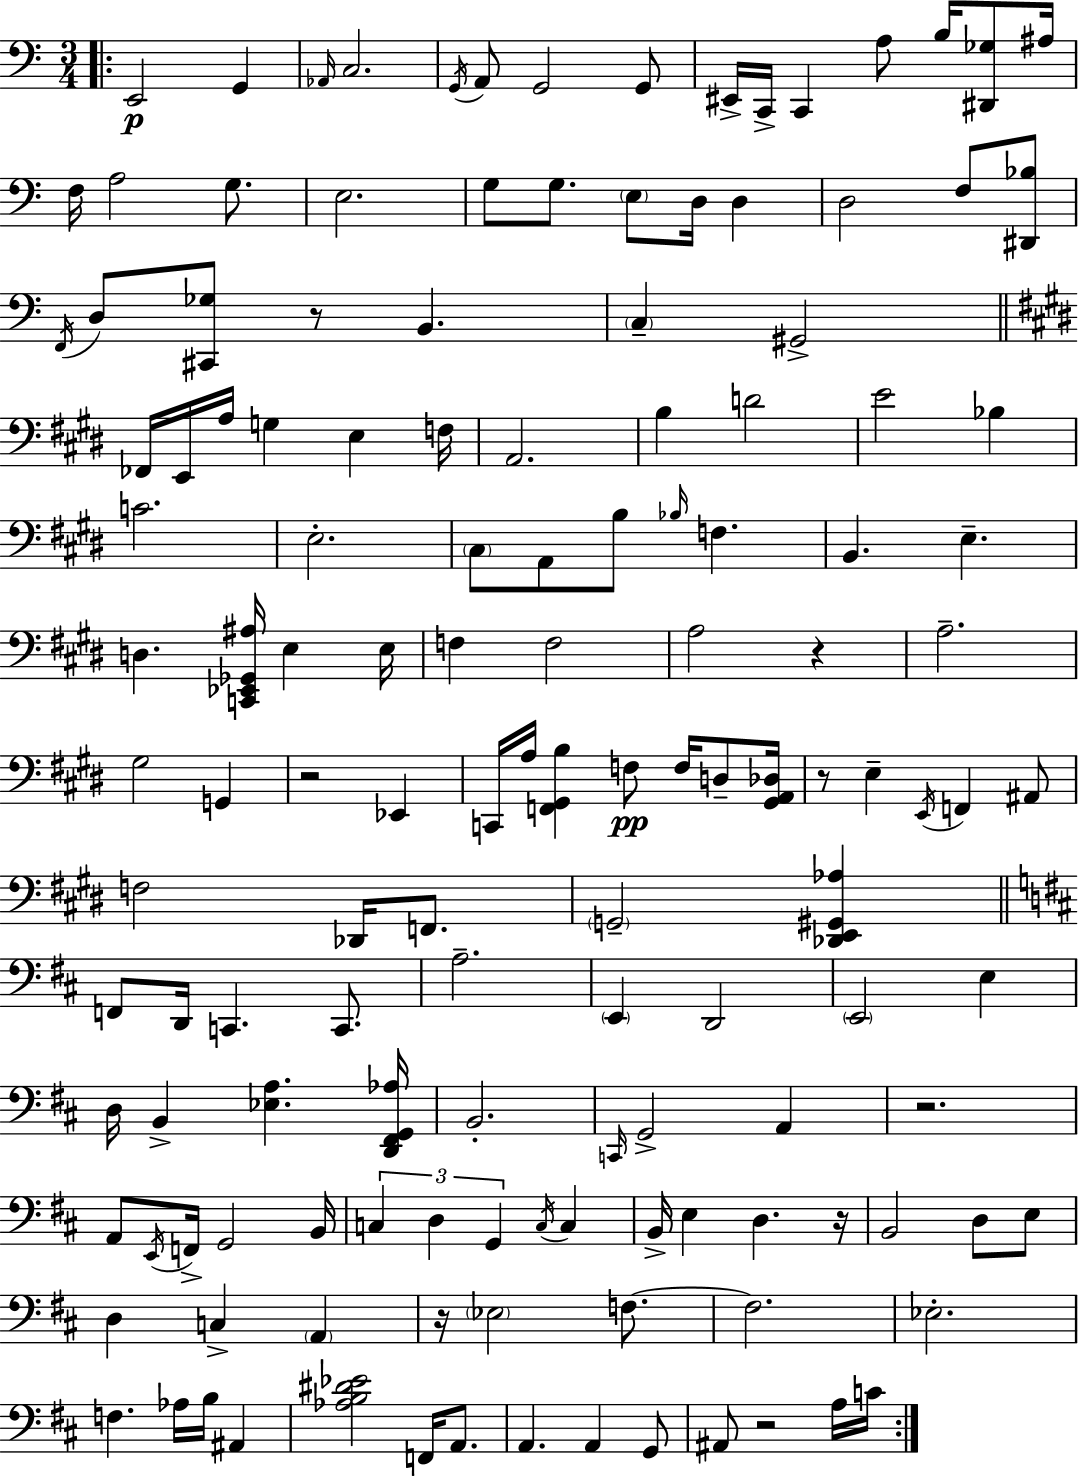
E2/h G2/q {Ab2/s} C3/h. {G2/s} A2/e G2/h G2/e E#2/s C2/s C2/q A3/e B3/s [D#2,Gb3]/e A#3/s F3/s A3/h G3/e. E3/h. G3/e G3/e. E3/e D3/s D3/q D3/h F3/e [D#2,Bb3]/e {F2/s} D3/e [C#2,Gb3]/e R/e B2/q. C3/q G#2/h Fb2/s E2/s A3/s G3/q E3/q F3/s A2/h. B3/q D4/h E4/h Bb3/q C4/h. E3/h. C#3/e A2/e B3/e {Bb3/s} F3/q. B2/q. E3/q. D3/q. [C2,Eb2,Gb2,A#3]/s E3/q E3/s F3/q F3/h A3/h R/q A3/h. G#3/h G2/q R/h Eb2/q C2/s A3/s [F2,G#2,B3]/q F3/e F3/s D3/e [G#2,A2,Db3]/s R/e E3/q {E2/s} F2/q A#2/e F3/h Db2/s F2/e. G2/h [Db2,E2,G#2,Ab3]/q F2/e D2/s C2/q. C2/e. A3/h. E2/q D2/h E2/h E3/q D3/s B2/q [Eb3,A3]/q. [D2,F#2,G2,Ab3]/s B2/h. {C2/s} G2/h A2/q R/h. A2/e {E2/s} F2/s G2/h B2/s 3(C3/q D3/q G2/q) {C3/s} C3/q B2/s E3/q D3/q. R/s B2/h D3/e E3/e D3/q C3/q A2/q R/s Eb3/h F3/e. F3/h. Eb3/h. F3/q. Ab3/s B3/s A#2/q [Ab3,B3,D#4,Eb4]/h F2/s A2/e. A2/q. A2/q G2/e A#2/e R/h A3/s C4/s